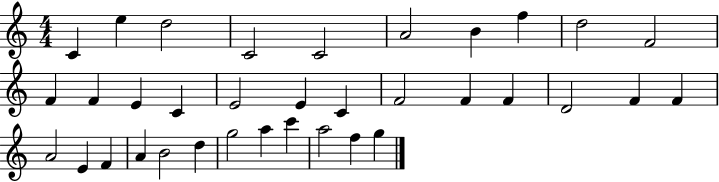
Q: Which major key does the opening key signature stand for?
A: C major